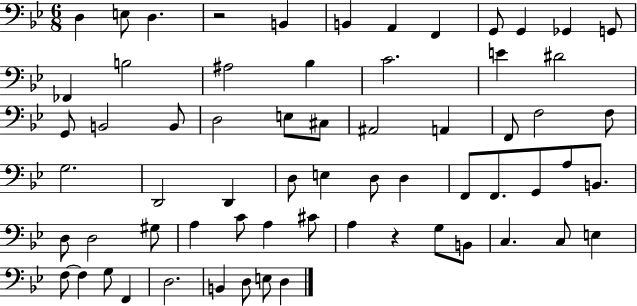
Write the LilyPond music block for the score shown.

{
  \clef bass
  \numericTimeSignature
  \time 6/8
  \key bes \major
  d4 e8 d4. | r2 b,4 | b,4 a,4 f,4 | g,8 g,4 ges,4 g,8 | \break fes,4 b2 | ais2 bes4 | c'2. | e'4 dis'2 | \break g,8 b,2 b,8 | d2 e8 cis8 | ais,2 a,4 | f,8 f2 f8 | \break g2. | d,2 d,4 | d8 e4 d8 d4 | f,8 f,8. g,8 a8 b,8. | \break d8 d2 gis8 | a4 c'8 a4 cis'8 | a4 r4 g8 b,8 | c4. c8 e4 | \break f8~ f4 g8 f,4 | d2. | b,4 d8 e8 d4 | \bar "|."
}